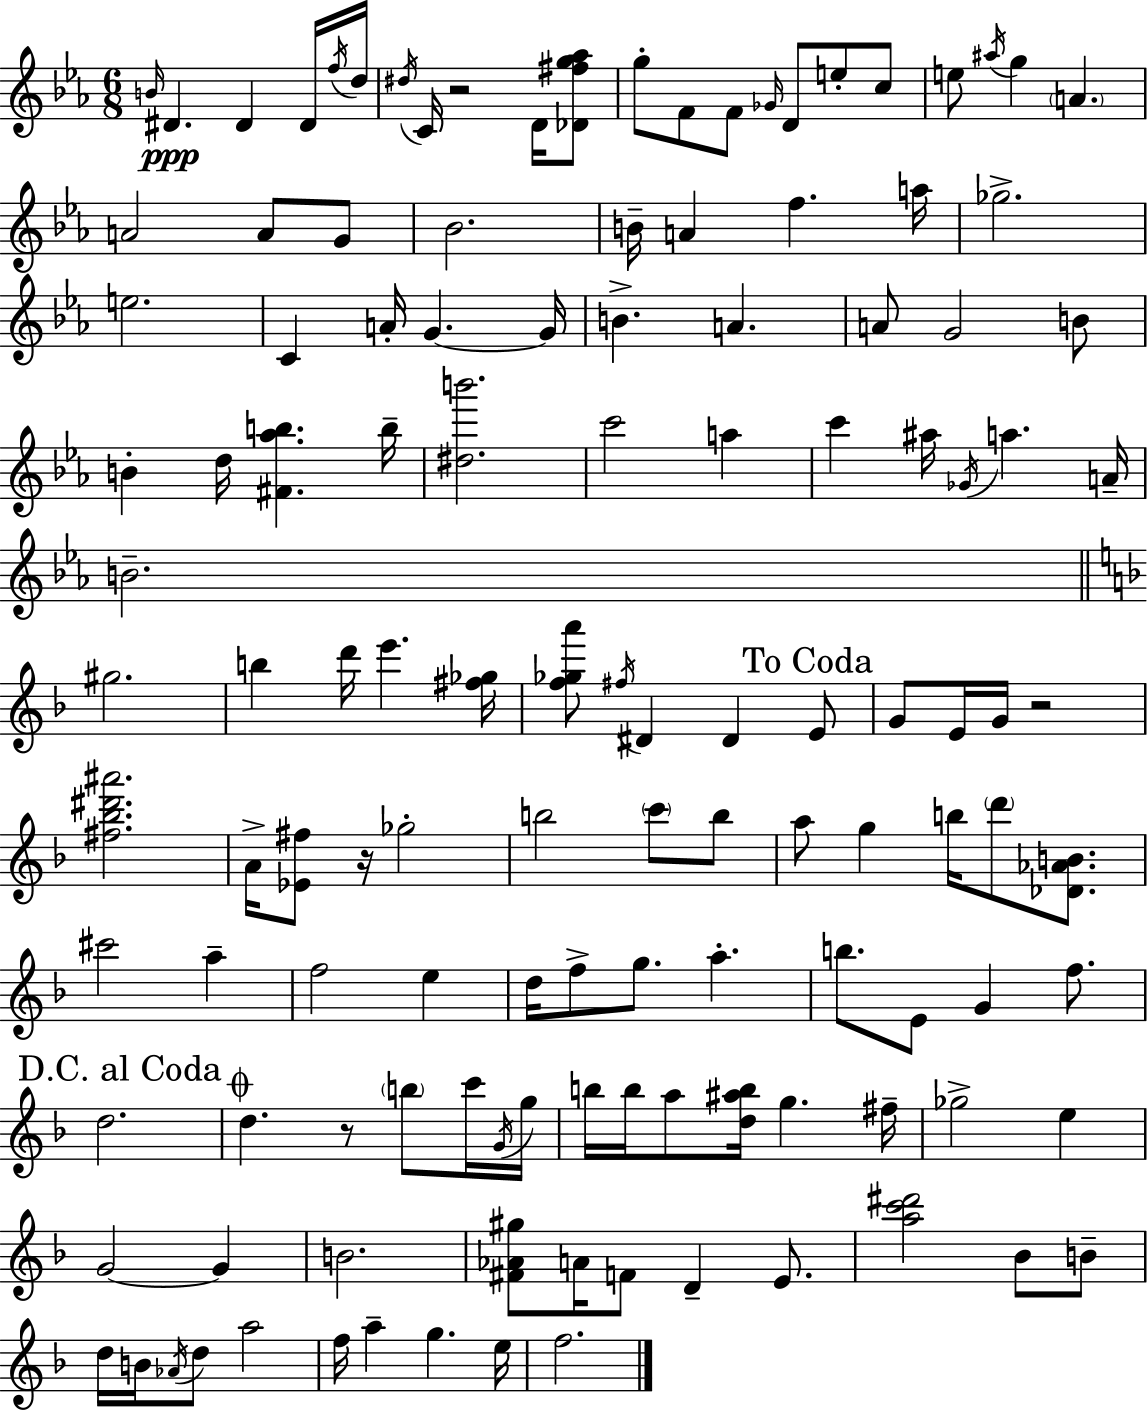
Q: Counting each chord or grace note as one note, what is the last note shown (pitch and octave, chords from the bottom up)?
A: F5